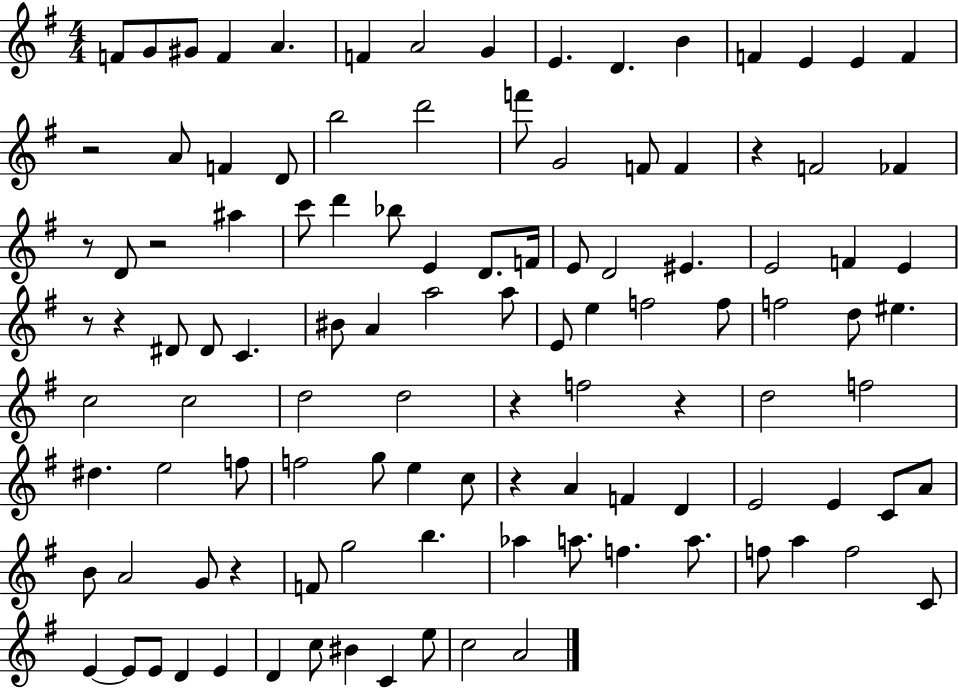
F4/e G4/e G#4/e F4/q A4/q. F4/q A4/h G4/q E4/q. D4/q. B4/q F4/q E4/q E4/q F4/q R/h A4/e F4/q D4/e B5/h D6/h F6/e G4/h F4/e F4/q R/q F4/h Fb4/q R/e D4/e R/h A#5/q C6/e D6/q Bb5/e E4/q D4/e. F4/s E4/e D4/h E#4/q. E4/h F4/q E4/q R/e R/q D#4/e D#4/e C4/q. B#4/e A4/q A5/h A5/e E4/e E5/q F5/h F5/e F5/h D5/e E#5/q. C5/h C5/h D5/h D5/h R/q F5/h R/q D5/h F5/h D#5/q. E5/h F5/e F5/h G5/e E5/q C5/e R/q A4/q F4/q D4/q E4/h E4/q C4/e A4/e B4/e A4/h G4/e R/q F4/e G5/h B5/q. Ab5/q A5/e. F5/q. A5/e. F5/e A5/q F5/h C4/e E4/q E4/e E4/e D4/q E4/q D4/q C5/e B#4/q C4/q E5/e C5/h A4/h